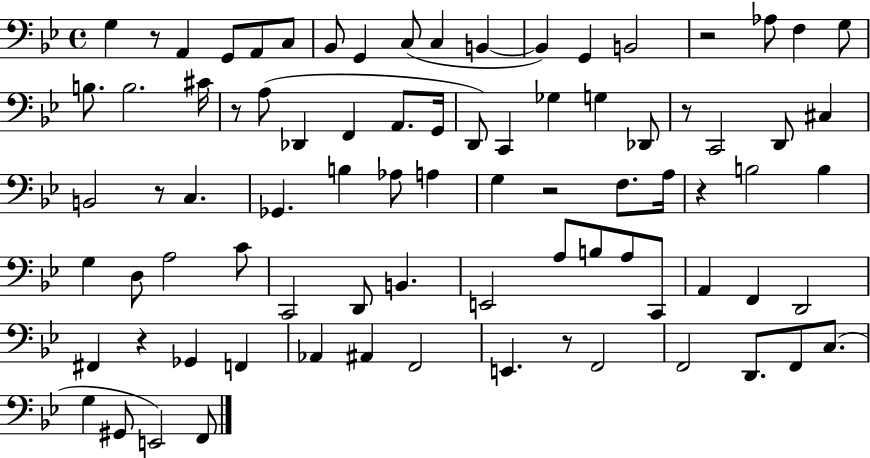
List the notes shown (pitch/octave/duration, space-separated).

G3/q R/e A2/q G2/e A2/e C3/e Bb2/e G2/q C3/e C3/q B2/q B2/q G2/q B2/h R/h Ab3/e F3/q G3/e B3/e. B3/h. C#4/s R/e A3/e Db2/q F2/q A2/e. G2/s D2/e C2/q Gb3/q G3/q Db2/e R/e C2/h D2/e C#3/q B2/h R/e C3/q. Gb2/q. B3/q Ab3/e A3/q G3/q R/h F3/e. A3/s R/q B3/h B3/q G3/q D3/e A3/h C4/e C2/h D2/e B2/q. E2/h A3/e B3/e A3/e C2/e A2/q F2/q D2/h F#2/q R/q Gb2/q F2/q Ab2/q A#2/q F2/h E2/q. R/e F2/h F2/h D2/e. F2/e C3/e. G3/q G#2/e E2/h F2/e